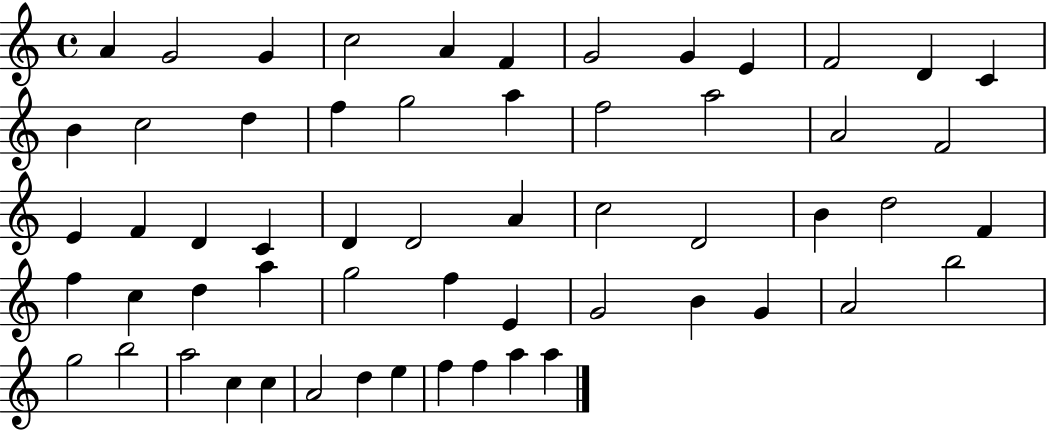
A4/q G4/h G4/q C5/h A4/q F4/q G4/h G4/q E4/q F4/h D4/q C4/q B4/q C5/h D5/q F5/q G5/h A5/q F5/h A5/h A4/h F4/h E4/q F4/q D4/q C4/q D4/q D4/h A4/q C5/h D4/h B4/q D5/h F4/q F5/q C5/q D5/q A5/q G5/h F5/q E4/q G4/h B4/q G4/q A4/h B5/h G5/h B5/h A5/h C5/q C5/q A4/h D5/q E5/q F5/q F5/q A5/q A5/q